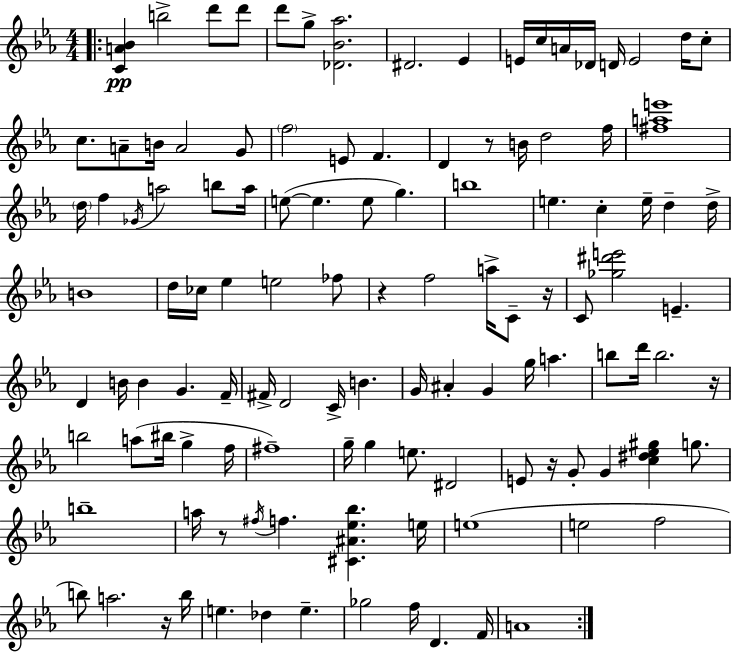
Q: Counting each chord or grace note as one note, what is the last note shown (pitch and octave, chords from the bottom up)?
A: A4